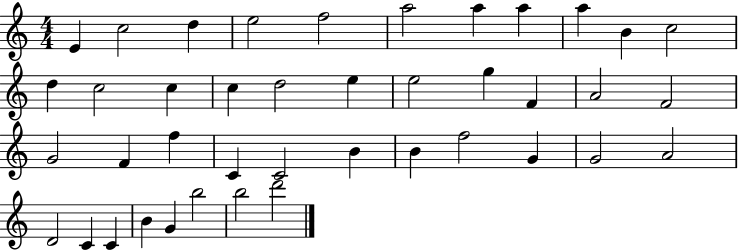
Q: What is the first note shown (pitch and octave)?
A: E4